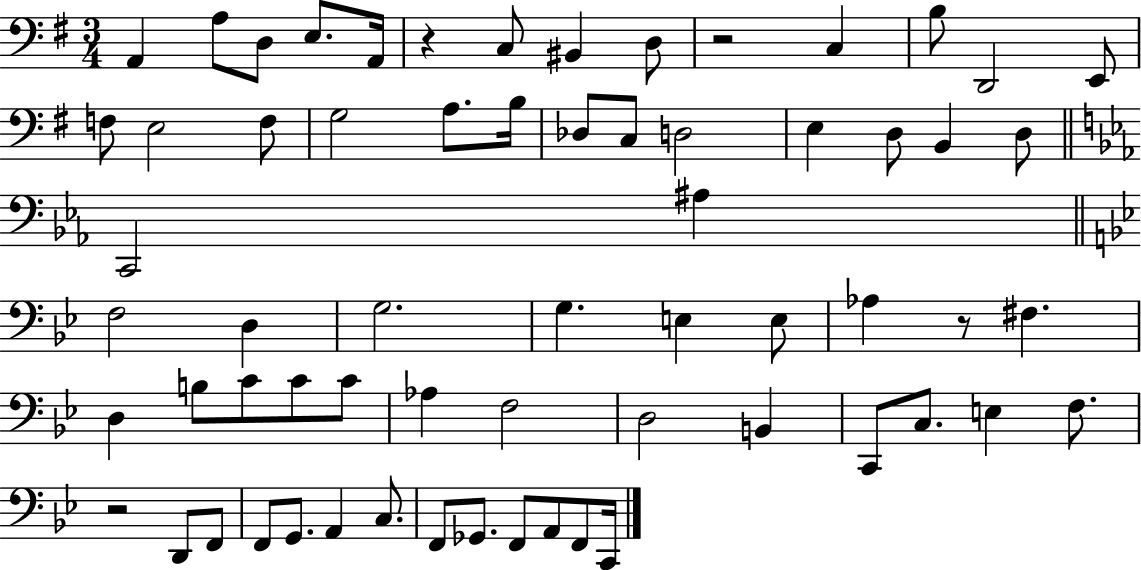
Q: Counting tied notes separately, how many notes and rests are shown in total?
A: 64